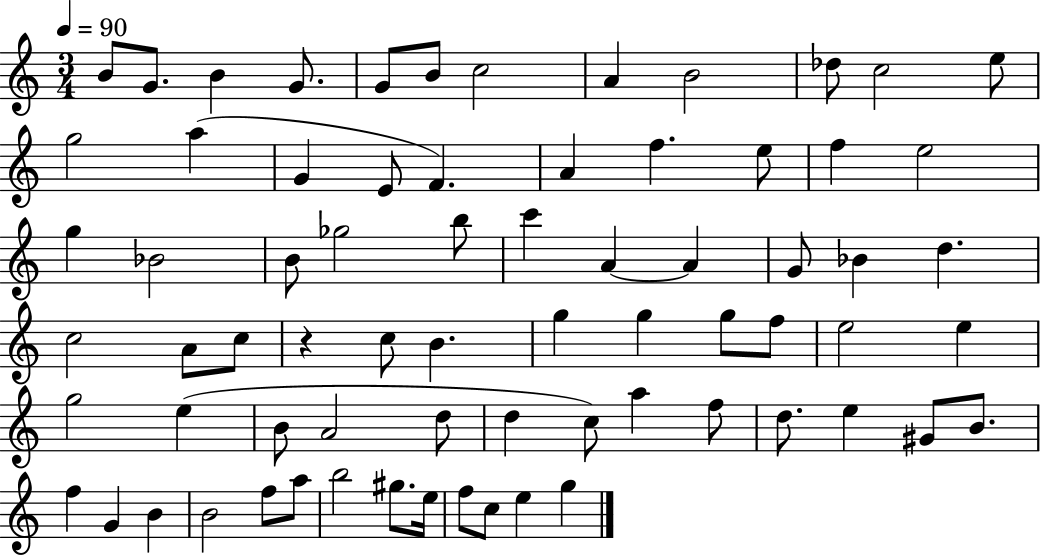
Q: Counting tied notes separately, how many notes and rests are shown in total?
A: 71